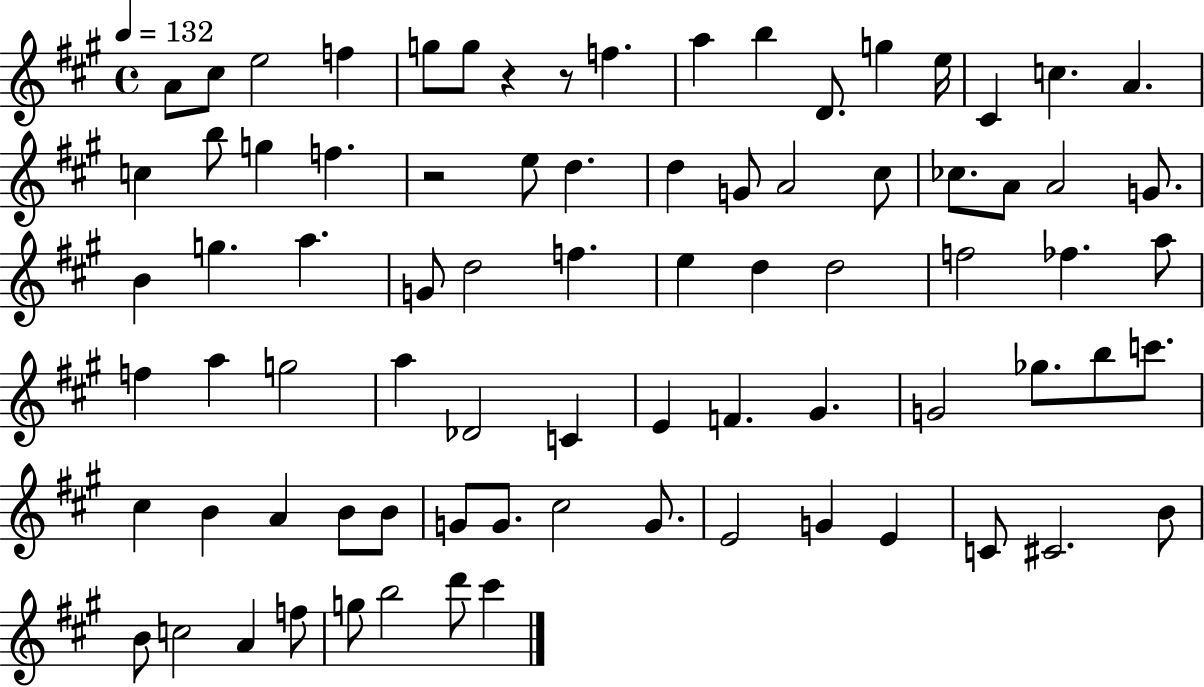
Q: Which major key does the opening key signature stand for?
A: A major